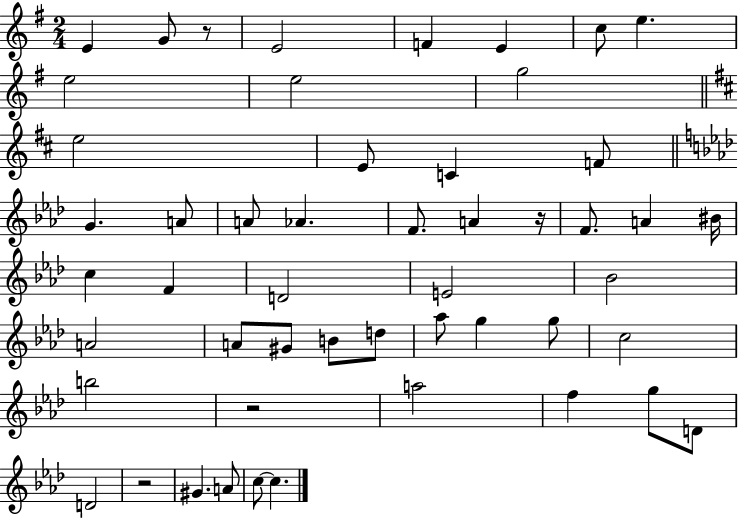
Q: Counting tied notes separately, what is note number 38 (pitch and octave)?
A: B5